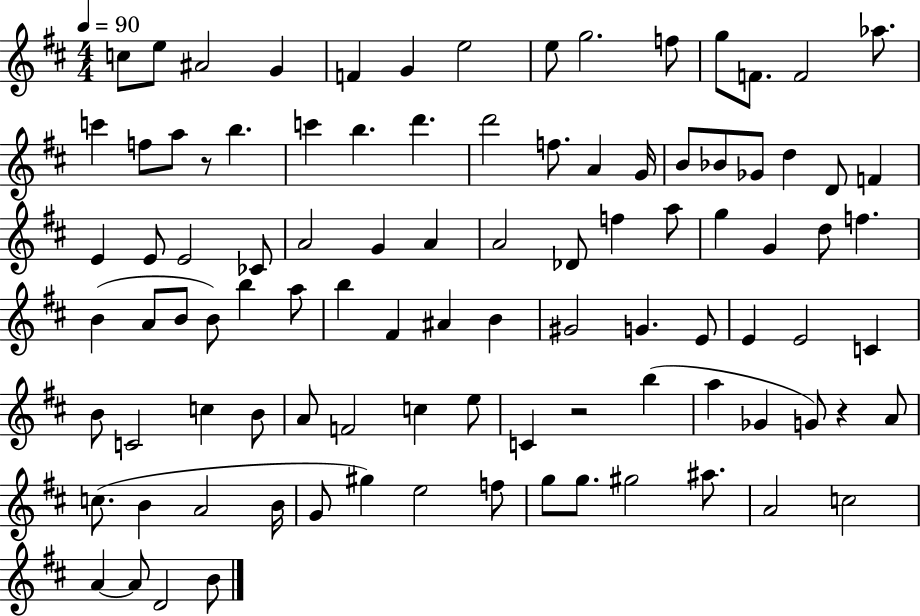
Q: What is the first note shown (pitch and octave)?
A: C5